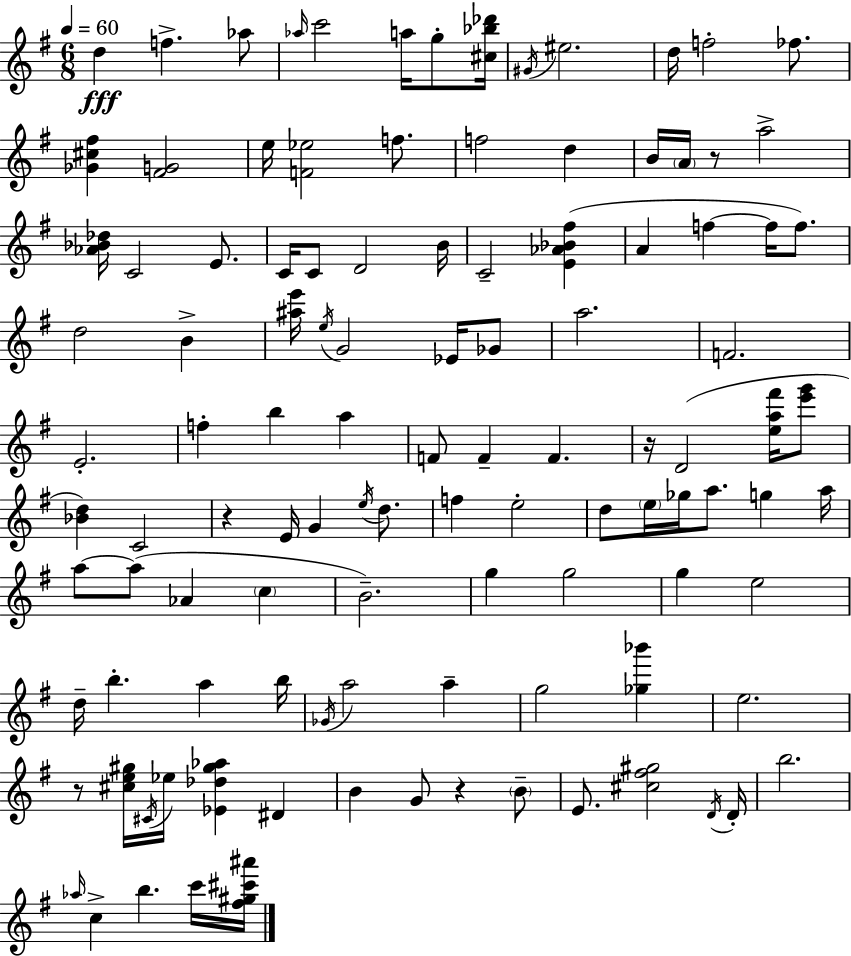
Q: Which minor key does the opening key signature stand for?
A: E minor